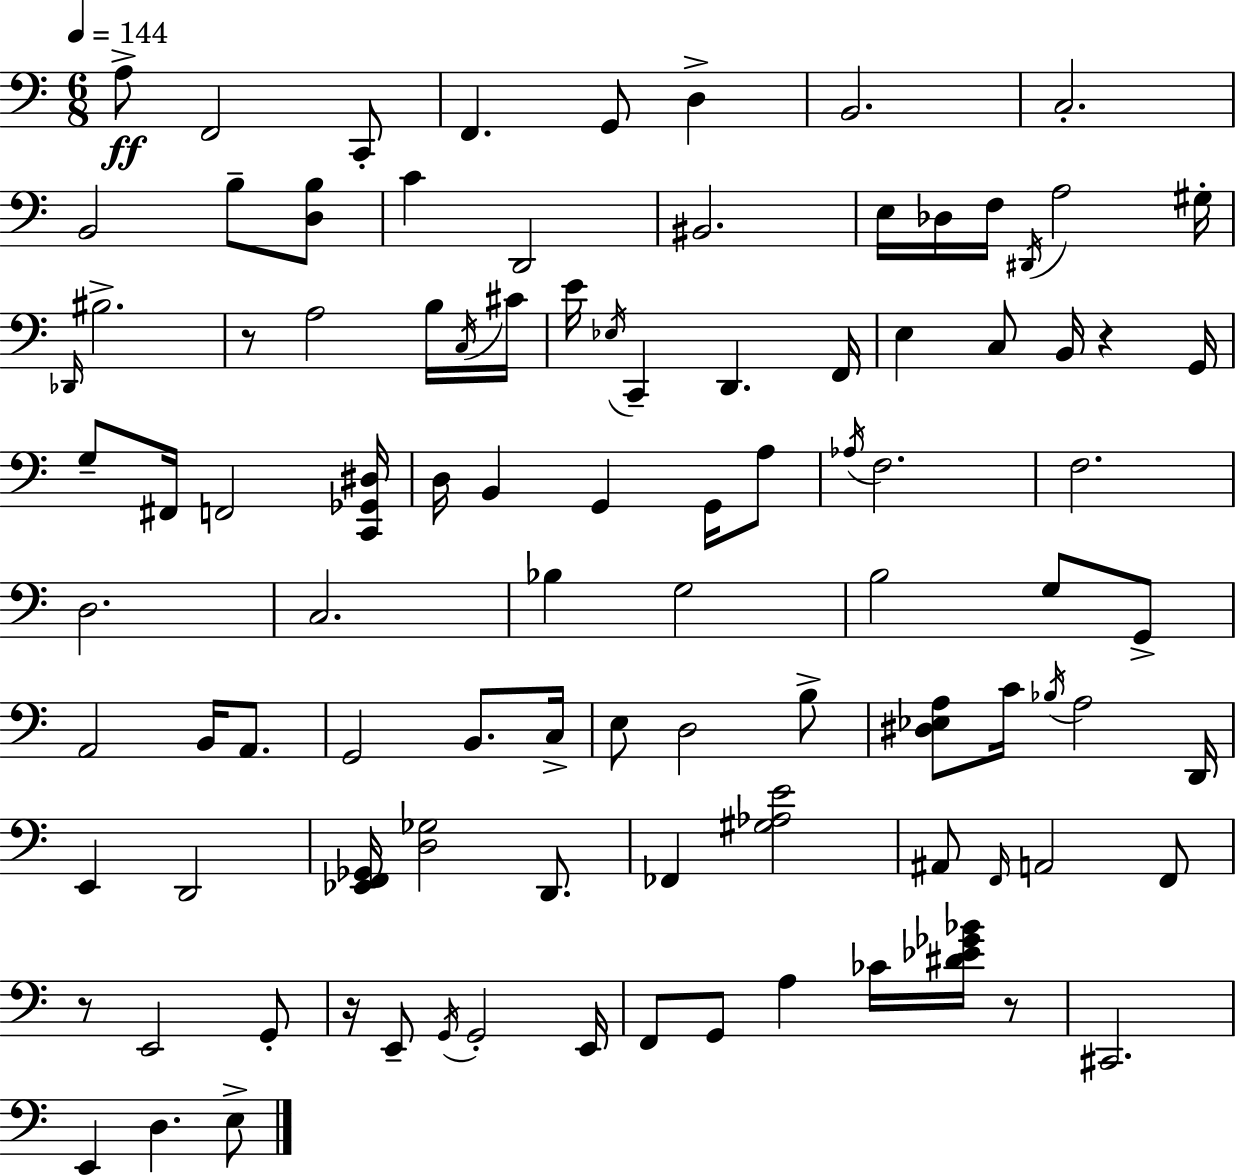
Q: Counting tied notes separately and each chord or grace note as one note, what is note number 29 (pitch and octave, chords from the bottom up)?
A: C2